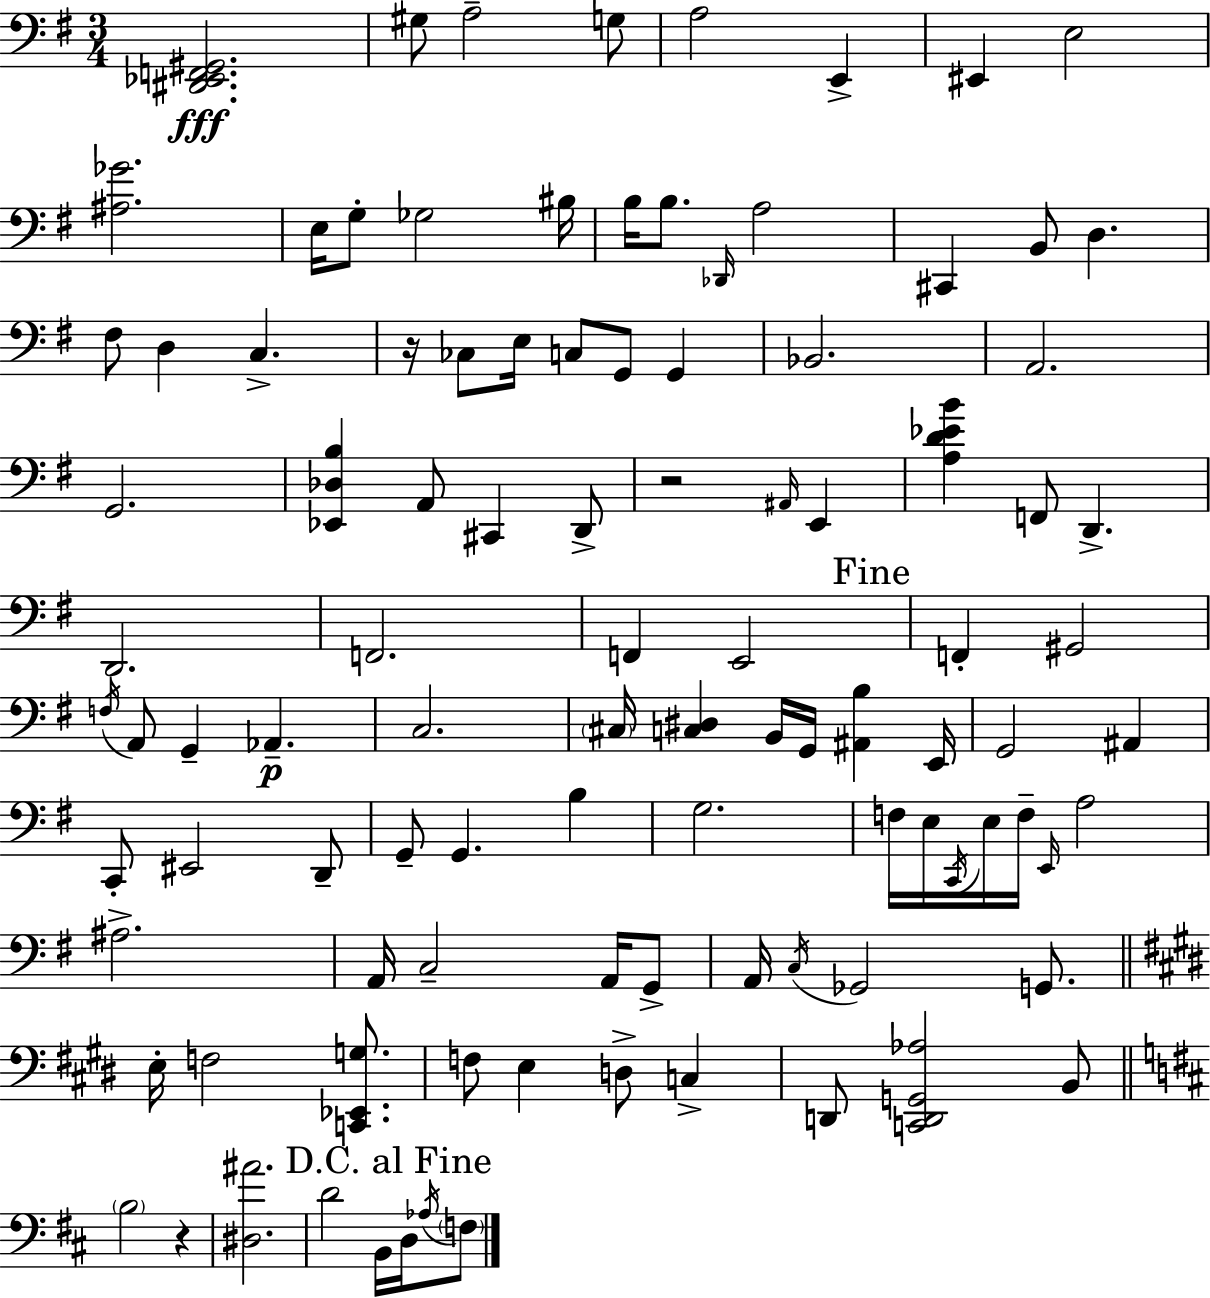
X:1
T:
M:3/4
L:1/8
K:G clef=bass
!fff![^D,,_E,,=F,,^G,,]6 | ^G, !tenuto!A,4 =G, | A,4 !accent!E,,2 | ^E,,2 =E,4 |
[^A,_G]6 | E,/2 .G, _G,4 ^B,/2 | B,/2 B,3/2 {_D,,/2} A,4 | ^C,,2 B,, D,3 |
F, D,2 !accent!C,3 | z/2 _C, E,/2 =C, G,, G,,2 | _B,,6 | A,,6 |
G,,6 | [_E,,_D,B,]2 A,, ^C,,2 !accent!=D,, | z4 {^A,,/2} E,,2 | [A,D_EB]2 =F,, !accent!D,,3 |
D,,6 | =F,,6 | =F,,2 E,,4 "^Fine"| .=F,,2 ^G,,4 |
{/=F,/2} A,, !tenuto!G,,2 !p!!tenuto!_A,,3 | C,6 | ^C,/2 [=C,^D,]2 B,,/2 G,,/2 [^A,,B,]2 E,,/2 | G,,4 ^A,,2 |
.C,, ^E,,4 !tenuto!D,, | !tenuto!G,, G,,3 B,2 | G,6 | =F,/2 E,/2 {/C,,/2} E,/2 !tenuto!=F,/2 {E,,/2} A,4 |
!accent!^A,6 | A,,/2 !tenuto!C,4 A,,/2 !accent!G,, | A,,/2 {/C,/2} _G,,4 =G,,3/2 ||
K:E clef=bass
.E,/2 =F,4 [=C,,_E,,=G,]3/2 | =F, E,2 !accent!=D, !accent!=C,2 | =D,, [=C,,=D,,=G,,_A,]4 B,, ||
K:D clef=bass
B,4 z2 | [^D,^A]6 | D4 B,,/2 D,/2 {/_A,/2} =F, "^D.C. al Fine"|]